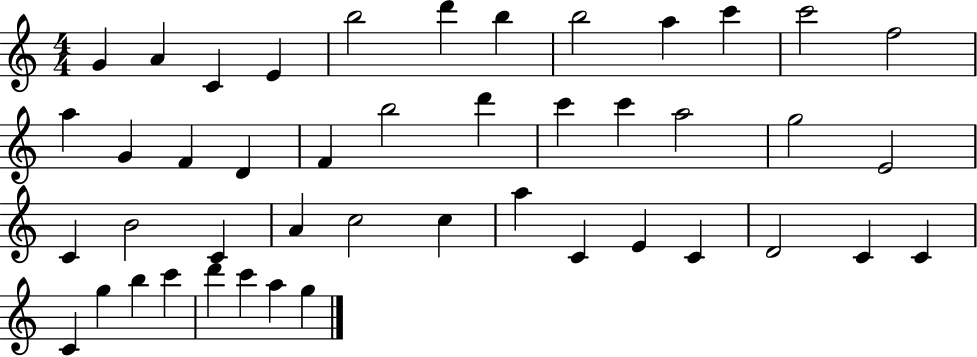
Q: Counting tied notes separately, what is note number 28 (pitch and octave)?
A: A4